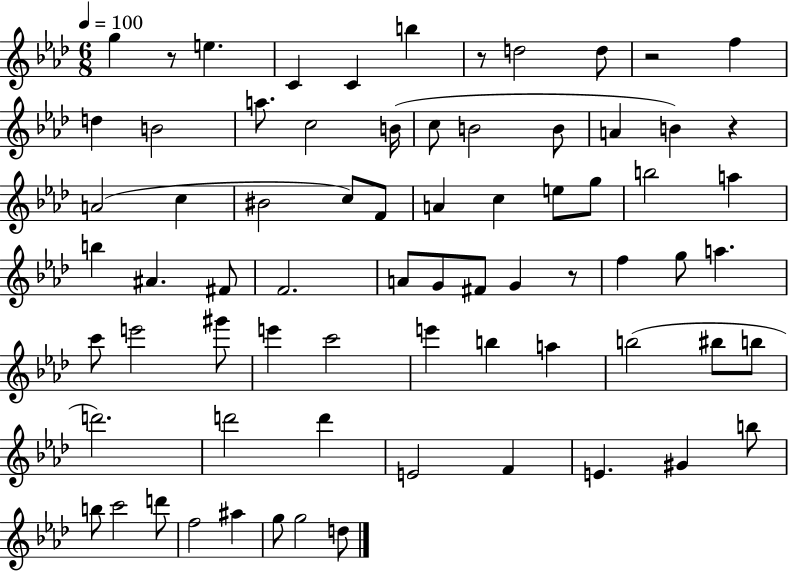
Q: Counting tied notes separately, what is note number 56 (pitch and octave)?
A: F4